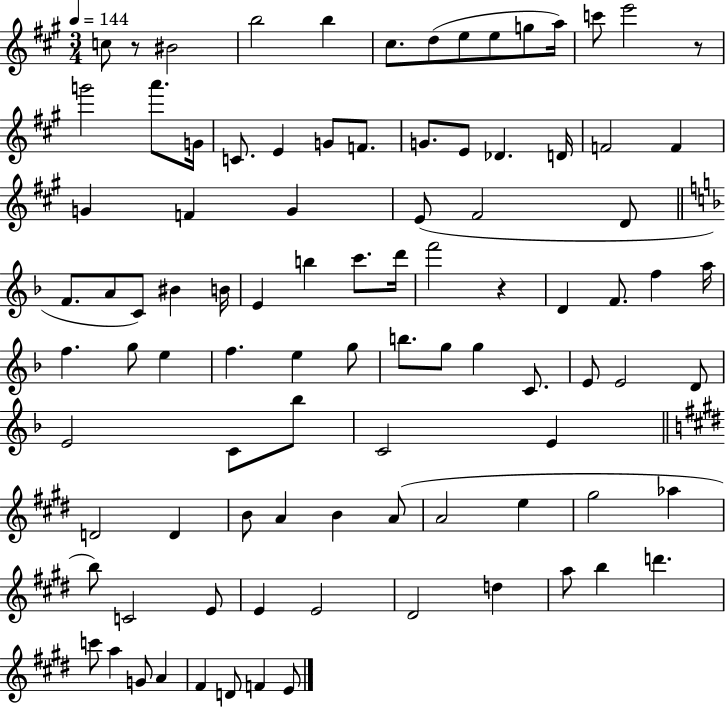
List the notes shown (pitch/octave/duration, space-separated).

C5/e R/e B#4/h B5/h B5/q C#5/e. D5/e E5/e E5/e G5/e A5/s C6/e E6/h R/e G6/h A6/e. G4/s C4/e. E4/q G4/e F4/e. G4/e. E4/e Db4/q. D4/s F4/h F4/q G4/q F4/q G4/q E4/e F#4/h D4/e F4/e. A4/e C4/e B#4/q B4/s E4/q B5/q C6/e. D6/s F6/h R/q D4/q F4/e. F5/q A5/s F5/q. G5/e E5/q F5/q. E5/q G5/e B5/e. G5/e G5/q C4/e. E4/e E4/h D4/e E4/h C4/e Bb5/e C4/h E4/q D4/h D4/q B4/e A4/q B4/q A4/e A4/h E5/q G#5/h Ab5/q B5/e C4/h E4/e E4/q E4/h D#4/h D5/q A5/e B5/q D6/q. C6/e A5/q G4/e A4/q F#4/q D4/e F4/q E4/e